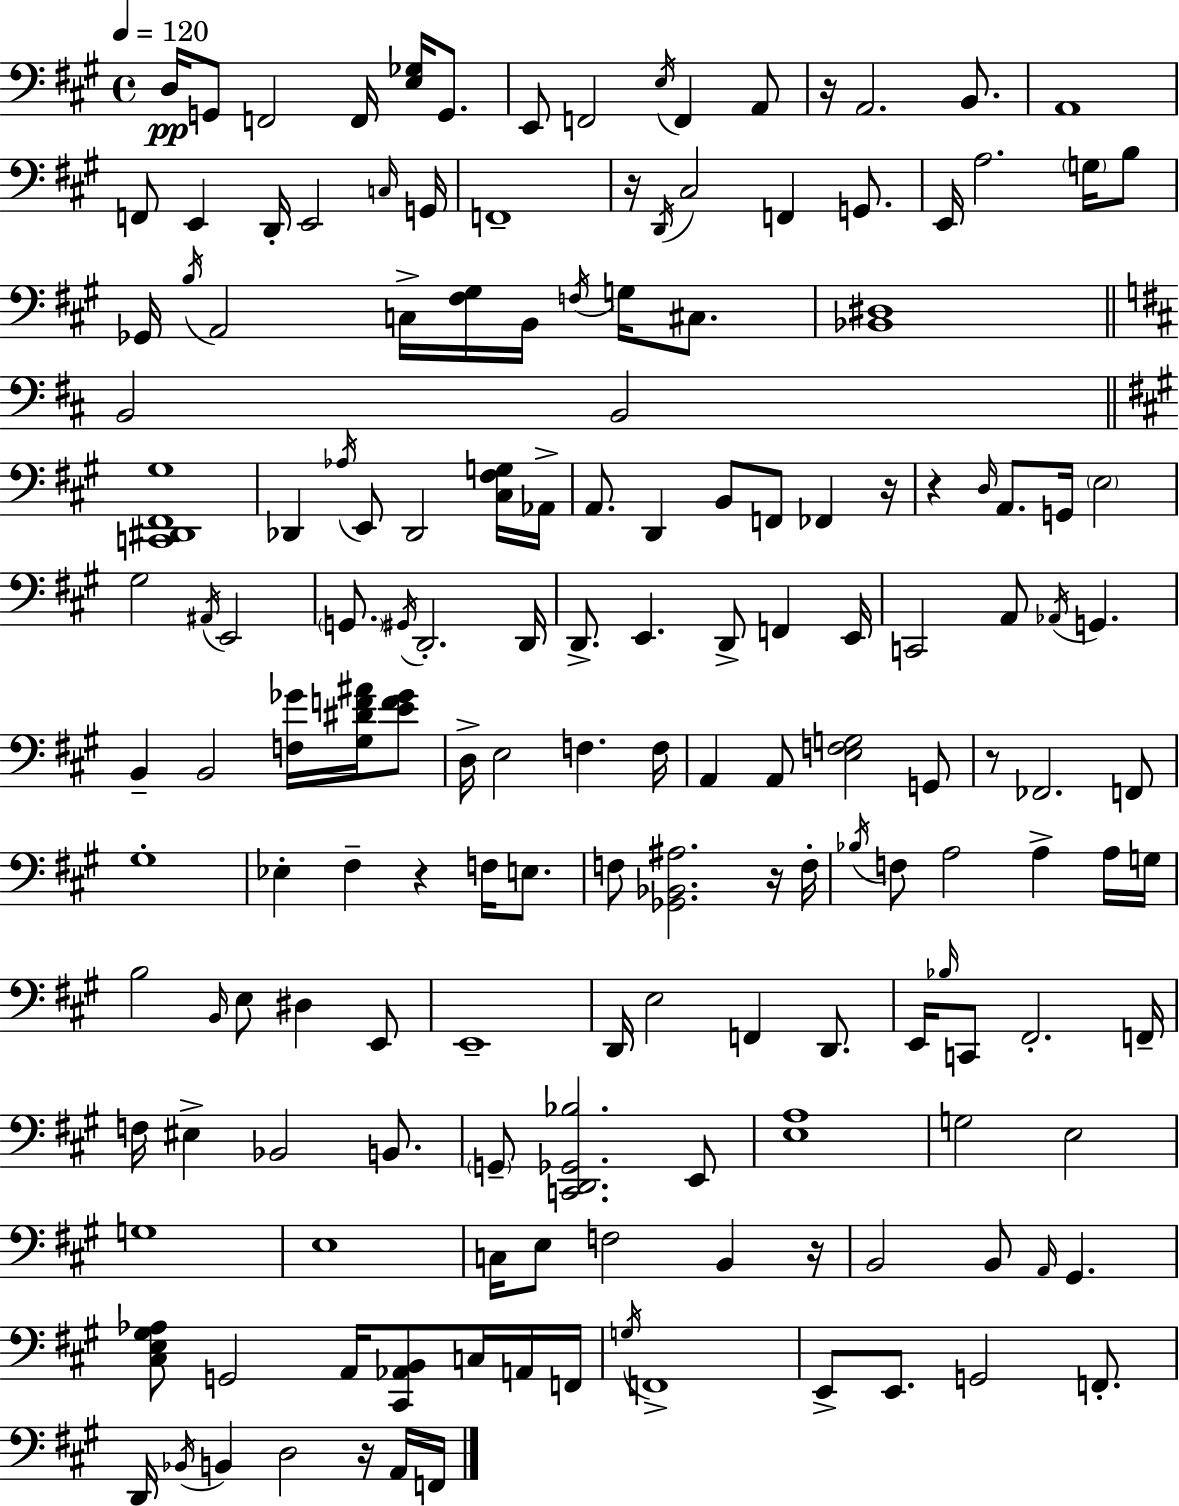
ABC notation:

X:1
T:
M:C
L:1/8
Q:1/4=120
K:A clef=bass
!pp!D,/2 =G,, =F,,4 =F,,/2 [E,_G,]/2 =G,,3/2 | E,, =F,,4 {/E,/2} =F,,2 A,, | z/2 A,,6 B,,3/2 | A,,8 |
=F,, E,,2 .D,,/2 E,,4 {=C,/2} =G,,/2 | !tenuto!=F,,8 | z/2 {/D,,/2} C,4 =F,,2 =G,,3/2 | E,,/2 A,6 =G,/2 B, |
_G,,/2 {/B,/2} A,,4 !accent!=C,/2 [F,^G,]/2 B,,/2 {/=F,/2} =G,/2 ^C,3/2 | [_B,,^D,]8 ||
K:Bm clef=bass
B,,4 B,,4 ||
K:A clef=bass
[=C,,^D,,F,,G,]8 | _D,,2 {/_A,/2} E,, _D,,4 [C,F,=G,]/2 !accent!_A,,/2 | A,,3/2 D,,2 B,, =F,, _F,,2 z/2 | z2 {D,/2} A,,3/2 =G,,/2 E,4 |
G,4 {/^A,,/2} E,,4 | =G,,3/2 {/^G,,/2} .D,,6 D,,/2 | !accent!D,,3/2 E,,3 !accent!D,, =F,,2 E,,/2 | =C,,4 A,, {/_A,,/2} =G,,3 |
!tenuto!B,,2 B,,4 [=F,_G]/2 [^G,^D=F^A]/2 [E=F_G] | !accent!D,/2 E,4 =F,3 =F,/2 | A,,2 A,, [E,=F,=G,]4 =G,, | z _F,,6 =F,, |
.G,8 | ._E,2 !tenuto!F,2 z2 =F,/2 =E,3/2 | =F, [_G,,_B,,^A,]6 z/2 .=F,/2 | {/_B,/2} =F, A,4 !accent!A,2 A,/2 =G,/2 |
B,4 {B,,/2} E, ^D,2 E,, | !tenuto!E,,8 | D,,/2 E,4 =F,,2 D,,3/2 | E,,/2 {_B,/2} =C,, .F,,6 !tenuto!=F,,/2 |
=F,/2 !accent!^E,2 _B,,4 =B,,3/2 | !tenuto!=G,, [=C,,D,,_G,,_B,]6 E,, | [E,A,]8 | =G,4 E,4 |
=G,8 | E,8 | =C,/2 E, =F,4 B,,2 z/2 | B,,4 B,, {A,,/2} G,,3 |
[C,E,G,_A,] =G,,4 =A,,/2 [C,,_A,,B,,] =C,/2 =A,,/2 =F,,/2 | {/=G,/2} !accent!=F,,8 | !accent!E,, E,,3/2 =G,,4 .=F,,3/2 | D,,/2 {/_B,,/2} =B,,2 D,4 z/2 A,,/2 =F,,/2 |]